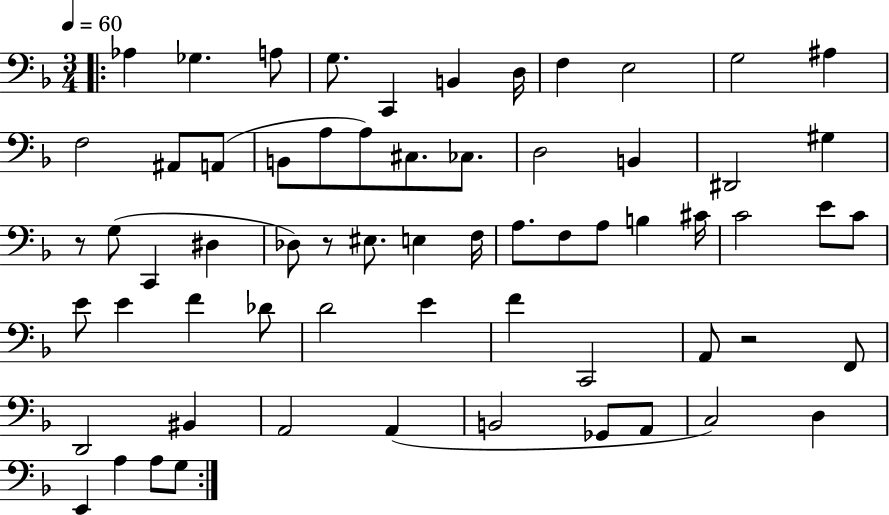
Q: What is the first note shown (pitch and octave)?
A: Ab3